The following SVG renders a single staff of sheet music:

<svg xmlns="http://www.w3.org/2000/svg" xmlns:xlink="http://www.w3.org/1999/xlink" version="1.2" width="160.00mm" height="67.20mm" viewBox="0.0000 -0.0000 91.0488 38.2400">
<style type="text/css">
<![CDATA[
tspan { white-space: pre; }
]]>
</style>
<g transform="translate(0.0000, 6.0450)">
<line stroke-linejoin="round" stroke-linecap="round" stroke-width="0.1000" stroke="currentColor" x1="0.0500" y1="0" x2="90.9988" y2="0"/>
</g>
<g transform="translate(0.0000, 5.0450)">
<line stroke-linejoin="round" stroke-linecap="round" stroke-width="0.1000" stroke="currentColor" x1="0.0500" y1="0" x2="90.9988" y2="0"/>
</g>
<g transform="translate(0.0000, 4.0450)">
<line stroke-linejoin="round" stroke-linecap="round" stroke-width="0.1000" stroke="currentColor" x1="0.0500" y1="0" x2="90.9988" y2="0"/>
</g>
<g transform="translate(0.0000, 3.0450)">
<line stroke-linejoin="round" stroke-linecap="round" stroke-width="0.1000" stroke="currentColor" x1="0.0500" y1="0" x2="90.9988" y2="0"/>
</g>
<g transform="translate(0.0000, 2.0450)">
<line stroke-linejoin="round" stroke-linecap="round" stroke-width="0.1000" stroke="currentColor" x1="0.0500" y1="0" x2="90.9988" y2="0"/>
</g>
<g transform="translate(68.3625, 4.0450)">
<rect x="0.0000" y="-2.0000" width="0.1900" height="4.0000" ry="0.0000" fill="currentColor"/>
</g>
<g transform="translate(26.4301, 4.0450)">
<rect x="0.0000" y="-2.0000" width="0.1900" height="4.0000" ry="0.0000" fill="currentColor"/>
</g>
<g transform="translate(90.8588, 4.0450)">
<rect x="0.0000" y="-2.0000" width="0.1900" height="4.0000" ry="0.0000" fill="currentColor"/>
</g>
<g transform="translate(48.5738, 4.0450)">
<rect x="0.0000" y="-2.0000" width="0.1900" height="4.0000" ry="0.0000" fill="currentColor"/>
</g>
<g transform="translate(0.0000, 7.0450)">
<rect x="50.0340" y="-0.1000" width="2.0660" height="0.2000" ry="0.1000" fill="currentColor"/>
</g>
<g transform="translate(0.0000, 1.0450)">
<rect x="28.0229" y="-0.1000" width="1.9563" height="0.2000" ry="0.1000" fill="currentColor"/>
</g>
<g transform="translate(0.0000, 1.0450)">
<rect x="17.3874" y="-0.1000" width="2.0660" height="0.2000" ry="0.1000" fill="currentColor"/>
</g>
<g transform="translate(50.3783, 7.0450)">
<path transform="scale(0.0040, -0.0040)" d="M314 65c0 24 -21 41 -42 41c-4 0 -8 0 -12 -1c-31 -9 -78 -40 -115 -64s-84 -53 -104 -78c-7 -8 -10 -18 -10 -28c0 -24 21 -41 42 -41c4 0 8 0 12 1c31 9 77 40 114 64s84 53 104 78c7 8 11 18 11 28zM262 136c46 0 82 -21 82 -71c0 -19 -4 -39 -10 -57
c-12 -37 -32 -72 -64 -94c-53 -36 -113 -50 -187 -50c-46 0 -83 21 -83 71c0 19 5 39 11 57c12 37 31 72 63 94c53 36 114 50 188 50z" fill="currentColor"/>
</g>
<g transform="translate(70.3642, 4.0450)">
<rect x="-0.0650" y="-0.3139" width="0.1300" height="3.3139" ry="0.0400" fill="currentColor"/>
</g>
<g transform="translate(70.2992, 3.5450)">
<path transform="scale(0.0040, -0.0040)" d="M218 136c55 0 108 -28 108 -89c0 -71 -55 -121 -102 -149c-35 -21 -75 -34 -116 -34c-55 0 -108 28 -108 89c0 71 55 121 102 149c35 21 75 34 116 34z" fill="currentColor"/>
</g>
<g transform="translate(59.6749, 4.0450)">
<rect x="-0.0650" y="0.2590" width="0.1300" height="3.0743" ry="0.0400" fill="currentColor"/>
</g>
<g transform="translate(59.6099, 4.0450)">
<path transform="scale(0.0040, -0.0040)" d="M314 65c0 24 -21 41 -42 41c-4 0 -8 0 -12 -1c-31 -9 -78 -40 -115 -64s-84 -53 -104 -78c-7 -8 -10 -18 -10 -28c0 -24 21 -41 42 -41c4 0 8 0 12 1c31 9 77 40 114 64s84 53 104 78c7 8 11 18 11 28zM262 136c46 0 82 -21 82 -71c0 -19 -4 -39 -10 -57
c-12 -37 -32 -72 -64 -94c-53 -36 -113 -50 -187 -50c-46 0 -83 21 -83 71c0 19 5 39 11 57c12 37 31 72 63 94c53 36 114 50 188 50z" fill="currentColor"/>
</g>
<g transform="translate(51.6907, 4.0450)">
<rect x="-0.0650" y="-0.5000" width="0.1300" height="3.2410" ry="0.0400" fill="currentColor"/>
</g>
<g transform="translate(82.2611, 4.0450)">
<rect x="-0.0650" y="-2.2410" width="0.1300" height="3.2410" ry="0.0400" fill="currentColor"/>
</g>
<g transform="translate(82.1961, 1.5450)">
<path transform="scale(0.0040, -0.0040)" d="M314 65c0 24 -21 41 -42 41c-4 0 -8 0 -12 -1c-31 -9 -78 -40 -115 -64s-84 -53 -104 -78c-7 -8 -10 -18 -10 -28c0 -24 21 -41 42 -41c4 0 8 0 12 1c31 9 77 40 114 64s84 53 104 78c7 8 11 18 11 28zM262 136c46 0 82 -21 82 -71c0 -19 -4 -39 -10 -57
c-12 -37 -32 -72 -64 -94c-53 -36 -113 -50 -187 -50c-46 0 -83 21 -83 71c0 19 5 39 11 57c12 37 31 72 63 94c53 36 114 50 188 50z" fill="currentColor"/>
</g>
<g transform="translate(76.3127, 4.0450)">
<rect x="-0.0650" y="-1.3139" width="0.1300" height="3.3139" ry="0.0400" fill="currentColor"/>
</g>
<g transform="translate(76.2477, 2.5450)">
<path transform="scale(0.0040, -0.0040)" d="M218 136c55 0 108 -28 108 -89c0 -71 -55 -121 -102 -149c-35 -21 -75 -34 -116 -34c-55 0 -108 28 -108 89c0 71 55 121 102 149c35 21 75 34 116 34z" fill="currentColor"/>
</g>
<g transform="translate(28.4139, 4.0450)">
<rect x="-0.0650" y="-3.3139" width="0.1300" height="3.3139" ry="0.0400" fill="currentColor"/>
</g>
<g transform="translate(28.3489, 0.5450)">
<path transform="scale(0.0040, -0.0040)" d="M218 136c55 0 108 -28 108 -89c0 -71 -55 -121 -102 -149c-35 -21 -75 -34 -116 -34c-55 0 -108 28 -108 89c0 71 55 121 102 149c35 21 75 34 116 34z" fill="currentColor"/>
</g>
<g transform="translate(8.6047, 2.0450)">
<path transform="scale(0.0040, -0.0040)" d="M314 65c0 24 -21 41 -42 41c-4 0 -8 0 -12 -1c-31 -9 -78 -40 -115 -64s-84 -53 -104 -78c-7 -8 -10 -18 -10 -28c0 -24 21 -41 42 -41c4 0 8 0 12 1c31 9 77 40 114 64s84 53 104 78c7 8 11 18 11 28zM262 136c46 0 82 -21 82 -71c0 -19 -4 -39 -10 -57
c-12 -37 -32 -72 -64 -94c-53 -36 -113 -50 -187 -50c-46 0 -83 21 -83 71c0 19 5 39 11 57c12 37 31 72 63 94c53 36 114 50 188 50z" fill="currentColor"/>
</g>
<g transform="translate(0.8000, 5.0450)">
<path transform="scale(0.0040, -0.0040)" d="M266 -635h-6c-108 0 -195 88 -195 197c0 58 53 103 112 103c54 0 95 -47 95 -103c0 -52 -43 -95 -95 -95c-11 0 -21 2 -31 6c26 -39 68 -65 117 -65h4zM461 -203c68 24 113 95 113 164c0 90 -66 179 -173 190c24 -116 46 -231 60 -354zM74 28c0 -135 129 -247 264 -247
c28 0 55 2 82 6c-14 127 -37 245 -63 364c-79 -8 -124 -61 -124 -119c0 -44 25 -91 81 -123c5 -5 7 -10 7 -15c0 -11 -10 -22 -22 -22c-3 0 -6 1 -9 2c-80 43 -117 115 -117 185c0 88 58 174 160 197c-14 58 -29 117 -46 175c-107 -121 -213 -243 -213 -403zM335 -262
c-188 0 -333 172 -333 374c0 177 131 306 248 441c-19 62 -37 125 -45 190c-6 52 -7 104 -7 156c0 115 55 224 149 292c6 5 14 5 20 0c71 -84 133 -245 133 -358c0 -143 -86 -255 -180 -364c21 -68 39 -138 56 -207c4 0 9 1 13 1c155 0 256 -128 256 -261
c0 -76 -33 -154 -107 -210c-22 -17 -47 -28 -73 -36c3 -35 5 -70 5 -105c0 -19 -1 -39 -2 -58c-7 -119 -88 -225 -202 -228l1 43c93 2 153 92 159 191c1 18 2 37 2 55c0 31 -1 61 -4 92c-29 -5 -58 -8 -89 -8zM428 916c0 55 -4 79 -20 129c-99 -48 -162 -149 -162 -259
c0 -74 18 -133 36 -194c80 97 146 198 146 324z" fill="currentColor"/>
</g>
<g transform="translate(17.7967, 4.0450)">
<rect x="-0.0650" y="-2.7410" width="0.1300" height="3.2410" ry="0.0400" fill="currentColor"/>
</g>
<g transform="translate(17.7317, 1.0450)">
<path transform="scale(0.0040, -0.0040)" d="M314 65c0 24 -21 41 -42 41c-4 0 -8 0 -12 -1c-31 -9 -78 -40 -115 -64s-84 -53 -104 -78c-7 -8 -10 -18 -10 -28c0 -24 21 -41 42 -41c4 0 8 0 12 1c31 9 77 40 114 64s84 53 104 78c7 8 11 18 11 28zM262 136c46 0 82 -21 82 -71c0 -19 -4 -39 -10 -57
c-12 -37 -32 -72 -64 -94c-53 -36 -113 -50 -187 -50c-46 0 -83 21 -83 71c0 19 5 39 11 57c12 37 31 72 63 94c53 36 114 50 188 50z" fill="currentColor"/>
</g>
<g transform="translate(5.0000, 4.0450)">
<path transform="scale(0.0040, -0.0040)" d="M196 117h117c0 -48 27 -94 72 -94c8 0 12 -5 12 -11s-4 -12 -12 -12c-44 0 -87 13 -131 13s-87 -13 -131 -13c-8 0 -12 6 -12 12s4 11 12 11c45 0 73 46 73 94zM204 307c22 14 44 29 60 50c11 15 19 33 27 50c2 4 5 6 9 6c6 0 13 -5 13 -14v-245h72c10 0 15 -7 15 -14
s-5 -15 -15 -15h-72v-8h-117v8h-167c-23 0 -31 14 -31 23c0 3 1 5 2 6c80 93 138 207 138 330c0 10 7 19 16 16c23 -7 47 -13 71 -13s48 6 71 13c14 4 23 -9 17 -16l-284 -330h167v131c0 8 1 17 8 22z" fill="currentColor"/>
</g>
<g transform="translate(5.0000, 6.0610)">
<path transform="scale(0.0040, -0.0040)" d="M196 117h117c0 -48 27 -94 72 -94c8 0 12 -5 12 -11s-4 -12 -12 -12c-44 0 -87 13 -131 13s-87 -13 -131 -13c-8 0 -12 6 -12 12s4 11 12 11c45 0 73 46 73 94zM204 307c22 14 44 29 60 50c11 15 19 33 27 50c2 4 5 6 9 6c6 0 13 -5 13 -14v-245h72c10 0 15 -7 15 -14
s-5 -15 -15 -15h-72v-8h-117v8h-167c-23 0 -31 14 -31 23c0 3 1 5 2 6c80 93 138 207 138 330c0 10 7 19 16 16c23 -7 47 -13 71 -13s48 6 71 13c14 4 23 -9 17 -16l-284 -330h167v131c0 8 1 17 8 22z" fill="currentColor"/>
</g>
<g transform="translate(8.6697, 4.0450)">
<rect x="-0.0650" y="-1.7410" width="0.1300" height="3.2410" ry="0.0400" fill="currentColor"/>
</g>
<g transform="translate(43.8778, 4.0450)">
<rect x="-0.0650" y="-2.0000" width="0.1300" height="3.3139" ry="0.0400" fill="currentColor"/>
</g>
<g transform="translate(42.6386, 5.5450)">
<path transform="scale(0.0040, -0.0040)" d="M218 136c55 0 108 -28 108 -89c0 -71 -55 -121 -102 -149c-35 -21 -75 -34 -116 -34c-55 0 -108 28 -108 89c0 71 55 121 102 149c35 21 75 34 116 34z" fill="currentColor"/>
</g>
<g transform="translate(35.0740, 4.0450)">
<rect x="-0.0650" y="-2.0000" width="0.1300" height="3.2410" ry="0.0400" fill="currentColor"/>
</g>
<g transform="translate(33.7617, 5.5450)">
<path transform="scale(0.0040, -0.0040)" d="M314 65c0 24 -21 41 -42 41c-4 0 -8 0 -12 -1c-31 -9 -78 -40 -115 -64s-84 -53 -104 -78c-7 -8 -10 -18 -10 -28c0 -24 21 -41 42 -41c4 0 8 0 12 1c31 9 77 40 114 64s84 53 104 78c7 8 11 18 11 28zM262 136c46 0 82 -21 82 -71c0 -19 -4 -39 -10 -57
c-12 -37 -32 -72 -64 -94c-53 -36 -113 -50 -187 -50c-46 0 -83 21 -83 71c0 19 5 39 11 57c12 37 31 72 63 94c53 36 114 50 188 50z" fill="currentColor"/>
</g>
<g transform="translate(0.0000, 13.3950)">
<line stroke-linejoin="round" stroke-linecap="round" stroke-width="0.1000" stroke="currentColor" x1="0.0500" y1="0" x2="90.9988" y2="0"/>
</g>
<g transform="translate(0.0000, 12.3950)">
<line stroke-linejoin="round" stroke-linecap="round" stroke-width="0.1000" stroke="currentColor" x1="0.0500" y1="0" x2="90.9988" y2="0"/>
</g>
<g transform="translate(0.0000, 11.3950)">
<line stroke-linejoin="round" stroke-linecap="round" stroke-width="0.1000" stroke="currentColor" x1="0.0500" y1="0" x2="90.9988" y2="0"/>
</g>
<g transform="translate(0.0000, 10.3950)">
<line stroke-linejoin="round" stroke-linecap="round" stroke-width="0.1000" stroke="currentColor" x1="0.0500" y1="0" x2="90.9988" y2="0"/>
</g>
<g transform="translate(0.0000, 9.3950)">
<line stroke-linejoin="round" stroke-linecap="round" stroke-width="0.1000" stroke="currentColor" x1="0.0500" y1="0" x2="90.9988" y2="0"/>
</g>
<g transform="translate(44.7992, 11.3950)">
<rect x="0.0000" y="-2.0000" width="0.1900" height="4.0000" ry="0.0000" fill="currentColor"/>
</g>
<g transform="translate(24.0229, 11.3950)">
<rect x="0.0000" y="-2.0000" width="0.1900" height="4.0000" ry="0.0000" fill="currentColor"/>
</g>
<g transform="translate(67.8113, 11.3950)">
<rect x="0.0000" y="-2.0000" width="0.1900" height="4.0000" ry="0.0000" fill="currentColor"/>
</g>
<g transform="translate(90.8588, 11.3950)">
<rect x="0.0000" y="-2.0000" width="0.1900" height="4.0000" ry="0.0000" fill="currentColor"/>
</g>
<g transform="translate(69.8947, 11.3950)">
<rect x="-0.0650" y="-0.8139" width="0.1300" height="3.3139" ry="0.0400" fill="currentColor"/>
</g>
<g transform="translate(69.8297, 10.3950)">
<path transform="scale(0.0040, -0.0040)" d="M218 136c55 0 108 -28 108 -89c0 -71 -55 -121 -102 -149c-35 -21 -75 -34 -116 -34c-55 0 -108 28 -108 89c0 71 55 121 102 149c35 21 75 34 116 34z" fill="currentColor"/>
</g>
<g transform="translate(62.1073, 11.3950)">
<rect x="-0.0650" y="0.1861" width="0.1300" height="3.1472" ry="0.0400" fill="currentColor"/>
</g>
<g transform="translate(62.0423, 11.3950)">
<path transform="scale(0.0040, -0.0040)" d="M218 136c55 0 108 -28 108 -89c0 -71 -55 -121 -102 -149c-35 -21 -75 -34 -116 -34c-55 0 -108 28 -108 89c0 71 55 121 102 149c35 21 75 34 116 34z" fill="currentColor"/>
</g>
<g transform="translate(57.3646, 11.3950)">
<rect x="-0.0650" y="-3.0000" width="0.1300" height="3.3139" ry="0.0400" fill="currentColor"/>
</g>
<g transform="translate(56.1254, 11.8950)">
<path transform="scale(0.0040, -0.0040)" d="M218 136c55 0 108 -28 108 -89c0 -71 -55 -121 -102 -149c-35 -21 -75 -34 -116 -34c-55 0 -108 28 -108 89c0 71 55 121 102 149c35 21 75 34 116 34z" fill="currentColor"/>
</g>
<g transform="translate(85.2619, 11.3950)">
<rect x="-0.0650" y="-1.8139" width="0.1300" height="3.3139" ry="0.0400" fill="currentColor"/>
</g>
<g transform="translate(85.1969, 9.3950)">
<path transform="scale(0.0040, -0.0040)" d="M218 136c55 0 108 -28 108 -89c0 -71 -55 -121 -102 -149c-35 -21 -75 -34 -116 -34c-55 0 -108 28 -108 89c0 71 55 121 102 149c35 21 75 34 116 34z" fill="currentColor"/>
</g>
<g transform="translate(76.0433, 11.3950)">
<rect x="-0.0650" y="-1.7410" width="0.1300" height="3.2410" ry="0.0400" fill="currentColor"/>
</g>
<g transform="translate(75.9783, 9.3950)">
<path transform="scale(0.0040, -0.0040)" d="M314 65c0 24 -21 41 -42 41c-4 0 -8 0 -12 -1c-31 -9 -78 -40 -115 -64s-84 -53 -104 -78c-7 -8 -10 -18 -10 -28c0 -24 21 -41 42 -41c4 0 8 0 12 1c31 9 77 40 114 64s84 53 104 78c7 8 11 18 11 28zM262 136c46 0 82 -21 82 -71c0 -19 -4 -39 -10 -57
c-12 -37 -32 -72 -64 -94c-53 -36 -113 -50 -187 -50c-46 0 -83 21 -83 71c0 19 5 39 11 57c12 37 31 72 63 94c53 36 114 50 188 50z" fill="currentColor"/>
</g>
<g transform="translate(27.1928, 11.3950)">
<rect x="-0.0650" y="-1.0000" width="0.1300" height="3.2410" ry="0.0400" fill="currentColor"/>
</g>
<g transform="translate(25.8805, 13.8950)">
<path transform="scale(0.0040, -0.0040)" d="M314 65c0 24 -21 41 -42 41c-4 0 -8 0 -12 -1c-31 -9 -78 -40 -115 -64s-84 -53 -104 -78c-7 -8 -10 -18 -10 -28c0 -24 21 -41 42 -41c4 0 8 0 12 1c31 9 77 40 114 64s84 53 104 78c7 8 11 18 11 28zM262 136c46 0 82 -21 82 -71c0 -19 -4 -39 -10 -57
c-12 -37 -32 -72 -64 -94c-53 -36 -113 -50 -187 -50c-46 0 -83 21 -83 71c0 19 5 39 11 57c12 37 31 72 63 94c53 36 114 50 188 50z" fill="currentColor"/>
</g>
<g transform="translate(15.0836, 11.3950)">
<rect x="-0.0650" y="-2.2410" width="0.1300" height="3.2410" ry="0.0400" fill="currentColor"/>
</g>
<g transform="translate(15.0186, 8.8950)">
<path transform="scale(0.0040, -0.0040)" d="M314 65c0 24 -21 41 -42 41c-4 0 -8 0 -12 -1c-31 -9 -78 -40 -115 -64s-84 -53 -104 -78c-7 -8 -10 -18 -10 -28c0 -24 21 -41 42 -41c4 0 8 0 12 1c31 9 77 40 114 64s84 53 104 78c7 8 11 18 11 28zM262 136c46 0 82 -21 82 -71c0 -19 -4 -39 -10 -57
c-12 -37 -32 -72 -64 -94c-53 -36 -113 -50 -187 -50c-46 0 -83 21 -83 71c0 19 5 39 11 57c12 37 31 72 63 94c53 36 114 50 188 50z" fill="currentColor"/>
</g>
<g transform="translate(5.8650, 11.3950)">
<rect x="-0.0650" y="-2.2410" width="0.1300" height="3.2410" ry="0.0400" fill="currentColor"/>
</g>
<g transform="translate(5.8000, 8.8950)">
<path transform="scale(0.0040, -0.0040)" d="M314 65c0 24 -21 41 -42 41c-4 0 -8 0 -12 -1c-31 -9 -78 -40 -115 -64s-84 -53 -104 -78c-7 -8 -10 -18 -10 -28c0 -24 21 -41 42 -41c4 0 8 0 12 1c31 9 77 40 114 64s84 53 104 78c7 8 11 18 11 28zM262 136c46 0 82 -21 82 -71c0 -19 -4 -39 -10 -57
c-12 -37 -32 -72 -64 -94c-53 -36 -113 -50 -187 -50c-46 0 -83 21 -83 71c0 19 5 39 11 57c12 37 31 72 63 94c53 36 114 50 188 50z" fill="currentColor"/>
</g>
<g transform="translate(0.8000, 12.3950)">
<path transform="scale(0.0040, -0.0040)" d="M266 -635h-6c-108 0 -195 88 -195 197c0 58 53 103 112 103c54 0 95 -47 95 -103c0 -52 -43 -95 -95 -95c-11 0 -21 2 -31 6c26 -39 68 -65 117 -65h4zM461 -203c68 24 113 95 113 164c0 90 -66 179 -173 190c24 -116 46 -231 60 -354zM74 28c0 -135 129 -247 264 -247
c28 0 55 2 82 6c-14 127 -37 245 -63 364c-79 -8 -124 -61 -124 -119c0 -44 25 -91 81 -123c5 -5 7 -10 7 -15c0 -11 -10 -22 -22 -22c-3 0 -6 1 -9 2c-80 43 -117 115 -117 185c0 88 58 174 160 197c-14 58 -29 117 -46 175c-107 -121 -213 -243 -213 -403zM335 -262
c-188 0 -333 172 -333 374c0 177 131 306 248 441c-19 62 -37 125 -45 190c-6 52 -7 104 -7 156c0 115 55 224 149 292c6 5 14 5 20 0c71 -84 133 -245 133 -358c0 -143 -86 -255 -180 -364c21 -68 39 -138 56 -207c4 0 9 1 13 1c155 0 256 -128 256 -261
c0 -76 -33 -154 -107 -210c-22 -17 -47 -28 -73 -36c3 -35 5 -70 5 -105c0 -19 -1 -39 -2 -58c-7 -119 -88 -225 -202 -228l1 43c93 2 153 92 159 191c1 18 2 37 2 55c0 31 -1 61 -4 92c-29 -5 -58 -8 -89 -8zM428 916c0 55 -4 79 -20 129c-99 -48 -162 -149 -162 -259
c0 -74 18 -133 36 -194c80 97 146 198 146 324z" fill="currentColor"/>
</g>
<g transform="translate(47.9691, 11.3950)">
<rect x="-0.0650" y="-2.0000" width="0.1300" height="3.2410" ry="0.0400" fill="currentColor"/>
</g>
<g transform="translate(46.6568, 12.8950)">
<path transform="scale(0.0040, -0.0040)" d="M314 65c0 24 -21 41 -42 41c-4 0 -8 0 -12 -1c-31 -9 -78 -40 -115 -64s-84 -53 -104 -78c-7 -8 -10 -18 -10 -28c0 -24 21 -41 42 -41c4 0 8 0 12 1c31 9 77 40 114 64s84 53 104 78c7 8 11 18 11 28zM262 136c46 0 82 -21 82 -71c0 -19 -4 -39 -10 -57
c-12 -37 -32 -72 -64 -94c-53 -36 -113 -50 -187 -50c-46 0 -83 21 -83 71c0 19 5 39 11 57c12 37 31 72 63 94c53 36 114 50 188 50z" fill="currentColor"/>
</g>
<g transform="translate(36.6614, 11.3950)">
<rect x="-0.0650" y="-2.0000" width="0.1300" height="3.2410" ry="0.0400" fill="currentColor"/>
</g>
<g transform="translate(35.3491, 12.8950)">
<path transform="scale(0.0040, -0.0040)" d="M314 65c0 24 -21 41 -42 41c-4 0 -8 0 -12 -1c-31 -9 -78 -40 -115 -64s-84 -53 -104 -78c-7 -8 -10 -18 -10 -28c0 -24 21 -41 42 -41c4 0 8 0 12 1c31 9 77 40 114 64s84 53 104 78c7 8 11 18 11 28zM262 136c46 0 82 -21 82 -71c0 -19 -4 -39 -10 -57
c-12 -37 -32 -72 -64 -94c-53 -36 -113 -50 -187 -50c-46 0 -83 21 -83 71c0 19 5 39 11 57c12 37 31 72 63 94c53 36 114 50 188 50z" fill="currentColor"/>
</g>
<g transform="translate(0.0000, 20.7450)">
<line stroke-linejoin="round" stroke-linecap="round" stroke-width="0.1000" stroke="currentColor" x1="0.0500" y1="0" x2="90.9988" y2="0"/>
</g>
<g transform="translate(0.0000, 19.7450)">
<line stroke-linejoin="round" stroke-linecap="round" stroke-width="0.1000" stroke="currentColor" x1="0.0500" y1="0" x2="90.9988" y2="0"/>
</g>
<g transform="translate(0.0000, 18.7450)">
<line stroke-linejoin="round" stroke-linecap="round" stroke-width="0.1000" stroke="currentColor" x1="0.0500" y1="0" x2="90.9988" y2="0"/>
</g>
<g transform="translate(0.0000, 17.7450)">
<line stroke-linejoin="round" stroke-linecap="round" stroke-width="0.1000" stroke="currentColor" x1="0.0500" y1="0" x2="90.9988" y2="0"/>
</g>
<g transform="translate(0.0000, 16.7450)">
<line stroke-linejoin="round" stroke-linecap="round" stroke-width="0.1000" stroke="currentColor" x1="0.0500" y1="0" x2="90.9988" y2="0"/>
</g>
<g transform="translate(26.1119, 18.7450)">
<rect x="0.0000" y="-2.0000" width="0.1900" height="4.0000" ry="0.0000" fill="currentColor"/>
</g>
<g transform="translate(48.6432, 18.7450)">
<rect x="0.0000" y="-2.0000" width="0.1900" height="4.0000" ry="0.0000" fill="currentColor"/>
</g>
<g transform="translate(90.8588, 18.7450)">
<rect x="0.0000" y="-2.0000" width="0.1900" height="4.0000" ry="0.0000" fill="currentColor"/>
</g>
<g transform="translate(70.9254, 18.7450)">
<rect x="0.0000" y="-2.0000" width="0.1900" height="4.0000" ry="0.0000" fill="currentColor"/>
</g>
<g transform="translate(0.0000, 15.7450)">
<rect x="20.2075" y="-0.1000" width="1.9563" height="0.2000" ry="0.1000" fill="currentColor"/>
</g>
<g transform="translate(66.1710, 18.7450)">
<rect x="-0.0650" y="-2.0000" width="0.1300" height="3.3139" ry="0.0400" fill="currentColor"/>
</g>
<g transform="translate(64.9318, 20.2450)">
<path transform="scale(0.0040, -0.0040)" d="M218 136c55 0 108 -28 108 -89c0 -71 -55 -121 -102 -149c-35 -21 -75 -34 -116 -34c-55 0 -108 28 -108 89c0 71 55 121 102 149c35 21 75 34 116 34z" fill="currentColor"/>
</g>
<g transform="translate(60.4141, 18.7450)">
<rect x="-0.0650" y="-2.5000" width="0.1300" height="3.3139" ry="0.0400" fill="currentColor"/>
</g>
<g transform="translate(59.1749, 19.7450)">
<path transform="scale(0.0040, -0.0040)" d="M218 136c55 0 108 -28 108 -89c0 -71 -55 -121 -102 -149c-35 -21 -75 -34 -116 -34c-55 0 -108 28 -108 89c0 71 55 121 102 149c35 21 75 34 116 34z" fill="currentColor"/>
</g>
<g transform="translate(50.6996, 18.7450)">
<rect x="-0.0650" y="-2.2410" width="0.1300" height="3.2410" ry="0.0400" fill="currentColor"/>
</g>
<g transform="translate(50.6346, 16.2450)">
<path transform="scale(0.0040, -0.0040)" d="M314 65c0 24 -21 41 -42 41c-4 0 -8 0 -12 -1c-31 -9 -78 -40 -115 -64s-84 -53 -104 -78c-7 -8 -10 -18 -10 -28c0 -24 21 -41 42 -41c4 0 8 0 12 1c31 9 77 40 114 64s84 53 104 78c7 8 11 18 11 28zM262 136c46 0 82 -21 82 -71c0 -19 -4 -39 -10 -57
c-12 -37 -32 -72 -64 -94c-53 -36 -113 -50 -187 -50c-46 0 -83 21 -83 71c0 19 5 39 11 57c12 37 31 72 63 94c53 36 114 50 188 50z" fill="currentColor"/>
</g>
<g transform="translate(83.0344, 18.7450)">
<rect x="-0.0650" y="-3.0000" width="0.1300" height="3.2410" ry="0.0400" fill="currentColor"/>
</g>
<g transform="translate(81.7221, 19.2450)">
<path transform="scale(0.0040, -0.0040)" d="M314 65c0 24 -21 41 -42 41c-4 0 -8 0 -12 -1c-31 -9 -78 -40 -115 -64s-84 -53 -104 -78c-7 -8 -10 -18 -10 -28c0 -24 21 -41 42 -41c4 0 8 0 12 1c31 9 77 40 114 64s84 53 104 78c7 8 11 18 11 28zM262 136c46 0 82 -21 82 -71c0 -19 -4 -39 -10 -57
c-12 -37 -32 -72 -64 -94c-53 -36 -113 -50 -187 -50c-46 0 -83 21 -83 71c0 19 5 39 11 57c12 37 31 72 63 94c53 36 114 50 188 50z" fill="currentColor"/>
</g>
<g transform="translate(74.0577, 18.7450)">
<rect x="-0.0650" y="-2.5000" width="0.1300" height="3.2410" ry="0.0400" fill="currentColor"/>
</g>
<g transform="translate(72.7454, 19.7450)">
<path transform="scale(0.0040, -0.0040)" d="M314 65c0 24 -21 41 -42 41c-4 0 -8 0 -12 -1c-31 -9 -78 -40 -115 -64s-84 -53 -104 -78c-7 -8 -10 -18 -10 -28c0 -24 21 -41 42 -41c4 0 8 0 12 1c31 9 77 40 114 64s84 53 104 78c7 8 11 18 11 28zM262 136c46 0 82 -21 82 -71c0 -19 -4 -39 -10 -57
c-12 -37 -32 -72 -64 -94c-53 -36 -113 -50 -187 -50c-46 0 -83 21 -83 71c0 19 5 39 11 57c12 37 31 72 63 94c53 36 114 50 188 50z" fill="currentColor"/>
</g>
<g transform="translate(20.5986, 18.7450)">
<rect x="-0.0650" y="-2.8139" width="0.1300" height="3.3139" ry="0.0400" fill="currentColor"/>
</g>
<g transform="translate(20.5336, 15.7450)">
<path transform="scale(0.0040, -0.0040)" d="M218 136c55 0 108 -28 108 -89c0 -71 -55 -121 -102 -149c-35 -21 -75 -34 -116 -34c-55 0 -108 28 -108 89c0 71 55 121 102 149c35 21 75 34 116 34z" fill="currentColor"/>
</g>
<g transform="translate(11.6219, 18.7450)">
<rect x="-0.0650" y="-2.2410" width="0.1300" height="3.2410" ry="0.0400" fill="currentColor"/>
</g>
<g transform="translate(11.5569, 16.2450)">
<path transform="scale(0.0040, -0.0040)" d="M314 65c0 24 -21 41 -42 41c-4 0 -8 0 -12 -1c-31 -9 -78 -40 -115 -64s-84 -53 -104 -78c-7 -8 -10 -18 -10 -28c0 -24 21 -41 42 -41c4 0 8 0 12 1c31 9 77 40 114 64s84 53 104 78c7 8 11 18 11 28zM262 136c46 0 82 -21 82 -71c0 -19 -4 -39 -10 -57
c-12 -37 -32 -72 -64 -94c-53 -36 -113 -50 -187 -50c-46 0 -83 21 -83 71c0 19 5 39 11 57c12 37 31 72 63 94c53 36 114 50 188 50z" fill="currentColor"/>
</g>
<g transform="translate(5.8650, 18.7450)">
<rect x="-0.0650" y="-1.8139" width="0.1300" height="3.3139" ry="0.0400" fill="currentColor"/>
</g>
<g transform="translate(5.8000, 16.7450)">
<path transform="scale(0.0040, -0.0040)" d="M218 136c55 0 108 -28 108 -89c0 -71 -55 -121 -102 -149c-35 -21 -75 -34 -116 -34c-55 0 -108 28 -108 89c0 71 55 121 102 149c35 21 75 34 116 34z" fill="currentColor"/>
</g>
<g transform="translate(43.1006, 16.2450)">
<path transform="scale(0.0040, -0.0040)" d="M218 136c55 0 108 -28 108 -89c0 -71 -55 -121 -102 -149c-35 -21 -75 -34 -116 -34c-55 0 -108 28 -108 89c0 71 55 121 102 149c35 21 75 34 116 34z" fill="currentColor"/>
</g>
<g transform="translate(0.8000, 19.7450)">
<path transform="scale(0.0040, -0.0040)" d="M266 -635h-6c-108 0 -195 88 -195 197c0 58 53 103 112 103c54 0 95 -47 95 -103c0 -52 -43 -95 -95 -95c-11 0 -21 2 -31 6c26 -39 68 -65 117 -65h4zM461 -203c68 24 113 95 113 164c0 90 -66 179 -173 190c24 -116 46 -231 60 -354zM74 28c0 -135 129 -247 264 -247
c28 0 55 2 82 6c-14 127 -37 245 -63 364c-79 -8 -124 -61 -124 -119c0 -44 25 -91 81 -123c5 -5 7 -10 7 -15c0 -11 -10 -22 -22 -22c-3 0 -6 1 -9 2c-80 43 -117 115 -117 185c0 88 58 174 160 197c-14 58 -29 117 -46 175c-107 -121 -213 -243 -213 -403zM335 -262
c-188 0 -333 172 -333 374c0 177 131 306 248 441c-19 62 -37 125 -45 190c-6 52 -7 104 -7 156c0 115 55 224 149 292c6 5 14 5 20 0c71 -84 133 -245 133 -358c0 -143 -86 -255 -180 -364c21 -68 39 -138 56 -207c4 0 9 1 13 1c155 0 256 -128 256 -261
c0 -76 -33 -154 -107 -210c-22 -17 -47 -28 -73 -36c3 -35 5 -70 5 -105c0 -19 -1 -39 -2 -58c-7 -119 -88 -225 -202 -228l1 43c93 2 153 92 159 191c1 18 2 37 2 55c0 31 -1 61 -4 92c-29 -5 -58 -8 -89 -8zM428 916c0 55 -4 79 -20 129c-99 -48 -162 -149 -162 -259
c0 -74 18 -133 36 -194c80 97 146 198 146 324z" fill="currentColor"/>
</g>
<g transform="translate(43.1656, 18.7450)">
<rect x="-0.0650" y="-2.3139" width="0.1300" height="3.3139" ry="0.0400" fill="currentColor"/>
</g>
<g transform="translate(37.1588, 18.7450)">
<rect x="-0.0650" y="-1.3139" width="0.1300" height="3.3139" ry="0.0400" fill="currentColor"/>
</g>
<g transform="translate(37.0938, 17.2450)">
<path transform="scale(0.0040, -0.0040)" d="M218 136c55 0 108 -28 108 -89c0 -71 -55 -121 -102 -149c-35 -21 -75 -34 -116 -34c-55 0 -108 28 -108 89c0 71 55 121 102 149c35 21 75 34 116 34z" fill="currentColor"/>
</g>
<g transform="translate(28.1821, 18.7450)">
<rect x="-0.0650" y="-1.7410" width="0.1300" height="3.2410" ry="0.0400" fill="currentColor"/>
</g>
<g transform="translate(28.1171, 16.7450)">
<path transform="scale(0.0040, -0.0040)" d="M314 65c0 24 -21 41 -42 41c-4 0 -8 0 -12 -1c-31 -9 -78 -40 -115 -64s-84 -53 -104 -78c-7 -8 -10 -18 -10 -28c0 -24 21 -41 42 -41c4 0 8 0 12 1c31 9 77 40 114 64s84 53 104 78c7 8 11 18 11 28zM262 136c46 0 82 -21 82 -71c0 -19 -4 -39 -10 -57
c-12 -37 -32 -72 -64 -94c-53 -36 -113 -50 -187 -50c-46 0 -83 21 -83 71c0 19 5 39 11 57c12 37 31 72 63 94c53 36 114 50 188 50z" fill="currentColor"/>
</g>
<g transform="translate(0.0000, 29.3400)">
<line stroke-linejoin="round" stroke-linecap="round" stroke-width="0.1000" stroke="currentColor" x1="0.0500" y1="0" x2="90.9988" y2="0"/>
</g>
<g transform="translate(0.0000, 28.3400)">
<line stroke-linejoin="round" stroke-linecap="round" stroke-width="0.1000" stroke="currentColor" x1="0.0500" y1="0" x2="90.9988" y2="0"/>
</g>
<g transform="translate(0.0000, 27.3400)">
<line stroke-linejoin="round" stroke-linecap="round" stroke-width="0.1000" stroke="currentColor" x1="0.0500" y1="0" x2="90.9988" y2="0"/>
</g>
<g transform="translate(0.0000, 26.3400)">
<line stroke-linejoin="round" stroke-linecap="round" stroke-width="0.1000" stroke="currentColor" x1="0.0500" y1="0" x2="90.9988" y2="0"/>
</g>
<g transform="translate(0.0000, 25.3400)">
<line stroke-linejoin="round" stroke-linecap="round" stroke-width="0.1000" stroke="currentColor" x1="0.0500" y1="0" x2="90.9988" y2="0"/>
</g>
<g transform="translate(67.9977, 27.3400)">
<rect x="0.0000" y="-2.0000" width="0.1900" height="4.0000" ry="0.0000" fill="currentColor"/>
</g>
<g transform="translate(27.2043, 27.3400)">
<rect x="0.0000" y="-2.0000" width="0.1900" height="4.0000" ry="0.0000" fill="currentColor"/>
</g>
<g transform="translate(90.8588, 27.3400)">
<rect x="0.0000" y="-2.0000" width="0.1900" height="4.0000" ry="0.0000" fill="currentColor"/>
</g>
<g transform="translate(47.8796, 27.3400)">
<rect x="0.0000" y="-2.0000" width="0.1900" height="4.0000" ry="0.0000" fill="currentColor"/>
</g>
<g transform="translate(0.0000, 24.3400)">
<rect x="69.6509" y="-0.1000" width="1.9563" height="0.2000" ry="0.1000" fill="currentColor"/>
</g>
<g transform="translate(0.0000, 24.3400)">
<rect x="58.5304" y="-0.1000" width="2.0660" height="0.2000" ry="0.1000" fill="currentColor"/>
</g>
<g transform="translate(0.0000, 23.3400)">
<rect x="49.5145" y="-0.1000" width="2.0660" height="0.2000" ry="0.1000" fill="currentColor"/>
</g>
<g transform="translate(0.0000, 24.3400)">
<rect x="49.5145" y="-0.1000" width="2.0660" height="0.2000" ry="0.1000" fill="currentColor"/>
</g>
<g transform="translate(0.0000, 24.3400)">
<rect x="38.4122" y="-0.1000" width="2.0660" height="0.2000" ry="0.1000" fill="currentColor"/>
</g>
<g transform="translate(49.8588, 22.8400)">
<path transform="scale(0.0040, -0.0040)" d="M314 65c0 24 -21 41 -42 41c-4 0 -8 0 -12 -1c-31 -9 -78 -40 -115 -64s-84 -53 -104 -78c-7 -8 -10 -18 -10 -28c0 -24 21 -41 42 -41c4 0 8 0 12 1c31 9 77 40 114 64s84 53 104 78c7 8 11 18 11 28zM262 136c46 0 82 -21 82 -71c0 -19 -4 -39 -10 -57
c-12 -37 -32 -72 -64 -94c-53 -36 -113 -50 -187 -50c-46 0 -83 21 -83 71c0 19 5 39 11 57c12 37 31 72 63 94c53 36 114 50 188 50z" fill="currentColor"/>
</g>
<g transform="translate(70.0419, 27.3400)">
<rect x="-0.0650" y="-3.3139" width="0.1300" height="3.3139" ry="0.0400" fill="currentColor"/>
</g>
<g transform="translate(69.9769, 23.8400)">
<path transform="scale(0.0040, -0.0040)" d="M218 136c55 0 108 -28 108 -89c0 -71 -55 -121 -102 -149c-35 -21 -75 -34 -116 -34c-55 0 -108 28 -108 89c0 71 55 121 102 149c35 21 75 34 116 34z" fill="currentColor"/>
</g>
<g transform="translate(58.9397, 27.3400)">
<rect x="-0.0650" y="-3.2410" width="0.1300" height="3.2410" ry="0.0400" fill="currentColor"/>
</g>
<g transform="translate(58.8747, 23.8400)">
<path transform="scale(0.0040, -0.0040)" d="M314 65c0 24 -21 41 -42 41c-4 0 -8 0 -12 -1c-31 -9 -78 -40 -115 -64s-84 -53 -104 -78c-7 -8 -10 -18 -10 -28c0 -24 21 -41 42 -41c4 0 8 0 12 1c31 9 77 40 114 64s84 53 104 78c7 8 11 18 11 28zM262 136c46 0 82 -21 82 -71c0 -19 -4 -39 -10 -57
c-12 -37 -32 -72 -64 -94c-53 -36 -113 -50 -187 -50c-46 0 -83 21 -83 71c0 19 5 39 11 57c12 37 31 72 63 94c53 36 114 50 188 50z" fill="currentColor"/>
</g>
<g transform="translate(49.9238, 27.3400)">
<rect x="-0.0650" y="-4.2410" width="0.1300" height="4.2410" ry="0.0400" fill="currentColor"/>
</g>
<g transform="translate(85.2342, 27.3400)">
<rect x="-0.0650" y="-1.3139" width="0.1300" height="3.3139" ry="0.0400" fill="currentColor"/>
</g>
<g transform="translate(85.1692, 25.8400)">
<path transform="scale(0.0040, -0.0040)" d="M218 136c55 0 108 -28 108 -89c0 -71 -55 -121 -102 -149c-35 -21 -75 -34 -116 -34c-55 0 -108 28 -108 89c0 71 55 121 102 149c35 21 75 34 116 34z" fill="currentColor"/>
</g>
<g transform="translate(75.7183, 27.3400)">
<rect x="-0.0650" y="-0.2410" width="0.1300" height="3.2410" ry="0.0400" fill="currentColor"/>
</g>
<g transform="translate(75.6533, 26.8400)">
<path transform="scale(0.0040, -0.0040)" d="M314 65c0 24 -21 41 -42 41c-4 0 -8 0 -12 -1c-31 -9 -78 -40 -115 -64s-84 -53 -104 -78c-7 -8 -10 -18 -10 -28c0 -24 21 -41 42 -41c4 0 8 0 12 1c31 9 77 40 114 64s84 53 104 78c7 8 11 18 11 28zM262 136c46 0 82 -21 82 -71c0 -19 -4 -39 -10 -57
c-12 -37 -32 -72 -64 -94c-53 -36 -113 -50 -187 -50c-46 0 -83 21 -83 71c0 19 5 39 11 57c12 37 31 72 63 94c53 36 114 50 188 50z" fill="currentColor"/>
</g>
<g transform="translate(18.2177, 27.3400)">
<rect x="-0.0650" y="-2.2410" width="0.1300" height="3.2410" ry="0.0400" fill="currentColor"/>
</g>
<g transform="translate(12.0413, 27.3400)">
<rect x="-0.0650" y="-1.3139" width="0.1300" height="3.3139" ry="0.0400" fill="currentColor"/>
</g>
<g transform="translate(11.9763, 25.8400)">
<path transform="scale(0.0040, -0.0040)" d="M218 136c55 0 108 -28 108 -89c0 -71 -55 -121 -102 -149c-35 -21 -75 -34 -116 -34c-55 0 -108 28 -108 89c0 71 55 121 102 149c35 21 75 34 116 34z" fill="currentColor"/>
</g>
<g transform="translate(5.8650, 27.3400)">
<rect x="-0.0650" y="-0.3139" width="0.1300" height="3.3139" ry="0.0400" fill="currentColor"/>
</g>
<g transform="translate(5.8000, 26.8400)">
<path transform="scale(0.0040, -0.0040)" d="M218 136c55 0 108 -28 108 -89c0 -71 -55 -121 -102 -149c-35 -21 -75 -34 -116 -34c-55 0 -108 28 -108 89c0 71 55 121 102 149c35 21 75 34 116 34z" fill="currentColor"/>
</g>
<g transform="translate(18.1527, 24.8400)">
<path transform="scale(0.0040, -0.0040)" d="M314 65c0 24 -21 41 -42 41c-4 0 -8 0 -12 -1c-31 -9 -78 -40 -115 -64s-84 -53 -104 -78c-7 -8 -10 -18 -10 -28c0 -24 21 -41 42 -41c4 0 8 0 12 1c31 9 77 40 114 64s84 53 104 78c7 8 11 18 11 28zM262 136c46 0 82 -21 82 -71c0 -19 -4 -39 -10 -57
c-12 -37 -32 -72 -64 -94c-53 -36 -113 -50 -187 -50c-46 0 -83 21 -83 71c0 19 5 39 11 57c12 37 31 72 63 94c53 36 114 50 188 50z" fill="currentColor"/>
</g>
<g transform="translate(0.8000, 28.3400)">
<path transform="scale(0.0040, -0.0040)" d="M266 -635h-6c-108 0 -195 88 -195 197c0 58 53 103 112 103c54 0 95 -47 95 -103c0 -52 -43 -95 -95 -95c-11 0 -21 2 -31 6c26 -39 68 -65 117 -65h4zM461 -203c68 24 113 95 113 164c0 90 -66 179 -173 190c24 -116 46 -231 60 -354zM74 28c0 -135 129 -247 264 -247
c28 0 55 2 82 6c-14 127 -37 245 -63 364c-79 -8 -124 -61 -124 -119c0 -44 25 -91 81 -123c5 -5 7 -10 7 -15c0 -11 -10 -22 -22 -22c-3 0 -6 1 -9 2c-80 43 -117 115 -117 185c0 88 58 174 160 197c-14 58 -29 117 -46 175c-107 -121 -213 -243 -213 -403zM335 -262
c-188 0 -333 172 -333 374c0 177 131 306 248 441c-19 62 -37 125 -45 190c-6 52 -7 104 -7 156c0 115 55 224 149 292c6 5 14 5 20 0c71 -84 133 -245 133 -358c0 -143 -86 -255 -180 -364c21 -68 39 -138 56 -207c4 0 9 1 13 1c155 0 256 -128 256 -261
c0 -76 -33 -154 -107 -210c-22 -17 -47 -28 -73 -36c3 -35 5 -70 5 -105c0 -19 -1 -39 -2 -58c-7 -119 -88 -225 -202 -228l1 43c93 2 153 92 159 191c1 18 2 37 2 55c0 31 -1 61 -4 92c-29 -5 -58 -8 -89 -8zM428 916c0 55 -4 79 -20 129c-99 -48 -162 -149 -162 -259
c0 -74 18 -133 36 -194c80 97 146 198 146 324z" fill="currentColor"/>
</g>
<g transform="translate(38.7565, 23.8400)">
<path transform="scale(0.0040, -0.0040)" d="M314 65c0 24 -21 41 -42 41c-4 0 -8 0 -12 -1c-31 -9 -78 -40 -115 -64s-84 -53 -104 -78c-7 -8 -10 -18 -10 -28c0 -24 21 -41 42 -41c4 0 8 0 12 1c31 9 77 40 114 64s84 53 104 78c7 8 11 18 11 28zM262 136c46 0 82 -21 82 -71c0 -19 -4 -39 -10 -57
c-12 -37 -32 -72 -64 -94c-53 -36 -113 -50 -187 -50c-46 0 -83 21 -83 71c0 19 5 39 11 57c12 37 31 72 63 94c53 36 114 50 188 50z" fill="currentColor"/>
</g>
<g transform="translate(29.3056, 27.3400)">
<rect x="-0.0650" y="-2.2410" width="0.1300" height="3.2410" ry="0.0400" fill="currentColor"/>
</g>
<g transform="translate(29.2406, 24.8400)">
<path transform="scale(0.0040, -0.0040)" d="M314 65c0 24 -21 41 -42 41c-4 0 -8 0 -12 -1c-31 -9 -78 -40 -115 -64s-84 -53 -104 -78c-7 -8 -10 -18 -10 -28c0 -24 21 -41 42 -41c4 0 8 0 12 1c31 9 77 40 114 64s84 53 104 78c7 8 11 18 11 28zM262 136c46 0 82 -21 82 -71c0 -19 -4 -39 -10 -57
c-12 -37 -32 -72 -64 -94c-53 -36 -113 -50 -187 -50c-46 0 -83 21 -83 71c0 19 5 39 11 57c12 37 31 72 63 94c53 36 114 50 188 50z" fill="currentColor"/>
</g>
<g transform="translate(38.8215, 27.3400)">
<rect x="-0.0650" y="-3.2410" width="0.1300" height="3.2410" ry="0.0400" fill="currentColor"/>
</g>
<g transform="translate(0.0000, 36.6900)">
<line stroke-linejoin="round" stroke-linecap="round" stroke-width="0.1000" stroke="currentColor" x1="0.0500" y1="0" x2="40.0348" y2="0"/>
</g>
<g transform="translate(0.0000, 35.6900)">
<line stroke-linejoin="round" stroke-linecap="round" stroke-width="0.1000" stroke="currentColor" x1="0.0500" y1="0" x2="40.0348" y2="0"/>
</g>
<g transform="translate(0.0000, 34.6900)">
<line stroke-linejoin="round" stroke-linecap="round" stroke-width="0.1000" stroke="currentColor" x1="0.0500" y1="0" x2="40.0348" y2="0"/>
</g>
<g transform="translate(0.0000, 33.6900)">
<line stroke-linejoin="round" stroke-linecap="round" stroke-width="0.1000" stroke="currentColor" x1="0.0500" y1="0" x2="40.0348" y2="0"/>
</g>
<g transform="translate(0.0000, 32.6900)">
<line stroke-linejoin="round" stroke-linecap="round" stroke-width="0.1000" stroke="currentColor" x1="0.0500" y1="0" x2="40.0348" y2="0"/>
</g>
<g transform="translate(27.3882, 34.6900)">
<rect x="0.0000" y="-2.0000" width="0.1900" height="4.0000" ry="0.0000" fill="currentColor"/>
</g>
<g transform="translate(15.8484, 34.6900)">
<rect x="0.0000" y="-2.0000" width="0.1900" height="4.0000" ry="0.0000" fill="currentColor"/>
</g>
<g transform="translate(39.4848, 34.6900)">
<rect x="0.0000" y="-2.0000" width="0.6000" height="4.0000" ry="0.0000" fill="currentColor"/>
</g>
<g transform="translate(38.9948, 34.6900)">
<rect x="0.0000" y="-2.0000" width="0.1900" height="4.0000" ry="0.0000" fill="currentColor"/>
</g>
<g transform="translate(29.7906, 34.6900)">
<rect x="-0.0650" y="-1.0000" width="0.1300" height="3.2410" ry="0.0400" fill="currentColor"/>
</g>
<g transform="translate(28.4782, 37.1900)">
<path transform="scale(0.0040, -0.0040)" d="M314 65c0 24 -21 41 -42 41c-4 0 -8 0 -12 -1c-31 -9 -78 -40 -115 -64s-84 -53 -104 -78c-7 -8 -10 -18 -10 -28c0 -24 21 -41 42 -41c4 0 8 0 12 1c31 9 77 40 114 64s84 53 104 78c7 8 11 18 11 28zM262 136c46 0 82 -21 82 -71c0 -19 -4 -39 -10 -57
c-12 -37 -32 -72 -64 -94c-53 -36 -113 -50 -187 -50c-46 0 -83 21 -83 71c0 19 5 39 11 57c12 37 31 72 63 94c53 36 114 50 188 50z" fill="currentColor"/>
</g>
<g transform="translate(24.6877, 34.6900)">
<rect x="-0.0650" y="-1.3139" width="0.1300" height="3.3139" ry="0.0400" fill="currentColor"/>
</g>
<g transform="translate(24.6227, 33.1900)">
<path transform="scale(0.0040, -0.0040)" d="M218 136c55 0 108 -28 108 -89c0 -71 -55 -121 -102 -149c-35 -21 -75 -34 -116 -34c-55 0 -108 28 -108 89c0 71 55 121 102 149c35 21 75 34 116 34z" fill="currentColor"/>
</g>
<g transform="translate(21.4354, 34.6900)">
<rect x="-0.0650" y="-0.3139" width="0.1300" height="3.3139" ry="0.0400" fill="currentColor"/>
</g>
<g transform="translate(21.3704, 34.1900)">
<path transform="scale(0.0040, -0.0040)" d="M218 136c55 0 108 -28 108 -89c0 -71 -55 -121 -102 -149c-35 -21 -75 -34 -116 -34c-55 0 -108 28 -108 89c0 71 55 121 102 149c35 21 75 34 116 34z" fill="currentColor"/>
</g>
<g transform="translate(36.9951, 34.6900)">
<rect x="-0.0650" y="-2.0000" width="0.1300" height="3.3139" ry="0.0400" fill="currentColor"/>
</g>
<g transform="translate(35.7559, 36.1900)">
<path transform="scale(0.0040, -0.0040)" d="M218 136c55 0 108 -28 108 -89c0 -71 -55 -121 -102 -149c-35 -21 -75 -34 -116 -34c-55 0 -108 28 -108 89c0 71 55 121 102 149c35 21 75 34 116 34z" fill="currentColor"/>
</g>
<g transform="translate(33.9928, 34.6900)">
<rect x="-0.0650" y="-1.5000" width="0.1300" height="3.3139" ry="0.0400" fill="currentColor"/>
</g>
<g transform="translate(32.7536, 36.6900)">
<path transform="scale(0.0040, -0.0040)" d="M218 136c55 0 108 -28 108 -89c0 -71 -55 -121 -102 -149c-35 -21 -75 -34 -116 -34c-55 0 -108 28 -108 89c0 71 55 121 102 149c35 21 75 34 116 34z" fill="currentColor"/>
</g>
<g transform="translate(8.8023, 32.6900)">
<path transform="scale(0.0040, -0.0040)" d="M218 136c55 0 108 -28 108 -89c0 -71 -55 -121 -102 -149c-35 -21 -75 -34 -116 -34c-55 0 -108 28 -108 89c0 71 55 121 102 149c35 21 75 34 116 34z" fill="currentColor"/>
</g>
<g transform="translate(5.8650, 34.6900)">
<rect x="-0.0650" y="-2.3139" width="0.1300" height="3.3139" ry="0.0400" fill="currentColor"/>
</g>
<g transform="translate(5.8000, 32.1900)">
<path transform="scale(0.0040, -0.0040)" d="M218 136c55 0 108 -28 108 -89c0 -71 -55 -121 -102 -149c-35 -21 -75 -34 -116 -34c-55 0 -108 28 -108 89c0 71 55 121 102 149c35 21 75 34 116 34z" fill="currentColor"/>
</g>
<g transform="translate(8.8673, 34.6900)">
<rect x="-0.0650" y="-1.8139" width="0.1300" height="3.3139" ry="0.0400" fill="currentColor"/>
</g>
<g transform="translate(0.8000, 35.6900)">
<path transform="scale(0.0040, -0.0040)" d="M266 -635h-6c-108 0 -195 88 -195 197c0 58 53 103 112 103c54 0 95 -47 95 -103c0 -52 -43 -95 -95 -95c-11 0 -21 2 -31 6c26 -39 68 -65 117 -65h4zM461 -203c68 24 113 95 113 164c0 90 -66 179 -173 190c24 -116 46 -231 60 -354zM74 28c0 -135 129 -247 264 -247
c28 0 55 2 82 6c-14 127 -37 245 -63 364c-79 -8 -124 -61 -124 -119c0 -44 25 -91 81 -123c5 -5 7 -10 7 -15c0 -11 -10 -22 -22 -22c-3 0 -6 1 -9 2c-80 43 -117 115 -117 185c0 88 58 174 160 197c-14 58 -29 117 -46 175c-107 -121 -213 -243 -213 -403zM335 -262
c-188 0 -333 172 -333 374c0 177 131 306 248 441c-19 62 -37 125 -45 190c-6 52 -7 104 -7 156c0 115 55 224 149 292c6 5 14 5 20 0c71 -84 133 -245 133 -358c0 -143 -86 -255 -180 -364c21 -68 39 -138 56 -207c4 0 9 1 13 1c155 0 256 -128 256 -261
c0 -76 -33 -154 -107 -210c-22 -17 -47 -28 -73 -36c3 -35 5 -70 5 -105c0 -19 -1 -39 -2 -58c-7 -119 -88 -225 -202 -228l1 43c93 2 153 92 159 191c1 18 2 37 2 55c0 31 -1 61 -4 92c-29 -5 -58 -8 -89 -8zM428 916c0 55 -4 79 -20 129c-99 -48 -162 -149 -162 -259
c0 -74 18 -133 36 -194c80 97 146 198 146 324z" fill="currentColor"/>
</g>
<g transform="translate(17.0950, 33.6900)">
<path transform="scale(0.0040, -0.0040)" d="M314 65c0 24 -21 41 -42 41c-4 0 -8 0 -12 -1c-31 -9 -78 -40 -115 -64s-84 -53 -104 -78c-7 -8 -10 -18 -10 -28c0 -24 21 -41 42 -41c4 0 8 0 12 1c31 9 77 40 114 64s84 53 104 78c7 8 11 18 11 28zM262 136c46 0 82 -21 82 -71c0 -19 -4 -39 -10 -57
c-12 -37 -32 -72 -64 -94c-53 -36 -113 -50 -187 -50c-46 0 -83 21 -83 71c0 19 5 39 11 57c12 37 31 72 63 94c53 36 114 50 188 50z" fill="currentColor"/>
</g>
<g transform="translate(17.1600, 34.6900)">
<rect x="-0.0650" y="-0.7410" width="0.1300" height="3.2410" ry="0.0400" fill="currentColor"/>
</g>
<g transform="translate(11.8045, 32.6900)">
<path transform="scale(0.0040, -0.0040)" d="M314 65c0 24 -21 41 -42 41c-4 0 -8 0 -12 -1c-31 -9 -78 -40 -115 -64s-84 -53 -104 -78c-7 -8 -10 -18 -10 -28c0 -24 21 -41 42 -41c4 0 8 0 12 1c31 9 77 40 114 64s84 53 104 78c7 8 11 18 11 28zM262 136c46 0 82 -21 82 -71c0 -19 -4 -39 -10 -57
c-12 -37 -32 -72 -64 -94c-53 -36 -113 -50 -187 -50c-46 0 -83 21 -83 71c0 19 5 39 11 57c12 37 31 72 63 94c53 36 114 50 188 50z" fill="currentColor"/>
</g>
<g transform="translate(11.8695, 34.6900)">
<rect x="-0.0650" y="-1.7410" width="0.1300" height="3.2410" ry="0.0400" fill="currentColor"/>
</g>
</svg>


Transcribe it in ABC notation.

X:1
T:
M:4/4
L:1/8
K:C
f4 a4 | b2 F4 F2 | C4 B4 | c2 e2 g4 |
g4 g4 | D4 F4 | F4 A2 B2 | d2 f4 f2 |
f2 g4 a2 | f4 e2 g2 | g4 G2 F2 | G4 A4 |
c2 e2 g4 | g4 b4 | d'4 b4 | b2 c4 e2 |
g2 f2 f4 | d4 c2 e2 | D4 E2 F2 |]